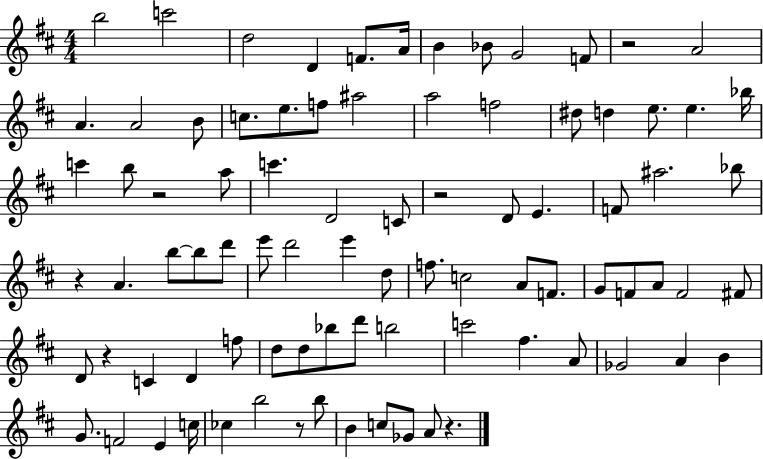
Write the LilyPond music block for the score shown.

{
  \clef treble
  \numericTimeSignature
  \time 4/4
  \key d \major
  b''2 c'''2 | d''2 d'4 f'8. a'16 | b'4 bes'8 g'2 f'8 | r2 a'2 | \break a'4. a'2 b'8 | c''8. e''8. f''8 ais''2 | a''2 f''2 | dis''8 d''4 e''8. e''4. bes''16 | \break c'''4 b''8 r2 a''8 | c'''4. d'2 c'8 | r2 d'8 e'4. | f'8 ais''2. bes''8 | \break r4 a'4. b''8~ b''8 d'''8 | e'''8 d'''2 e'''4 d''8 | f''8. c''2 a'8 f'8. | g'8 f'8 a'8 f'2 fis'8 | \break d'8 r4 c'4 d'4 f''8 | d''8 d''8 bes''8 d'''8 b''2 | c'''2 fis''4. a'8 | ges'2 a'4 b'4 | \break g'8. f'2 e'4 c''16 | ces''4 b''2 r8 b''8 | b'4 c''8 ges'8 a'8 r4. | \bar "|."
}